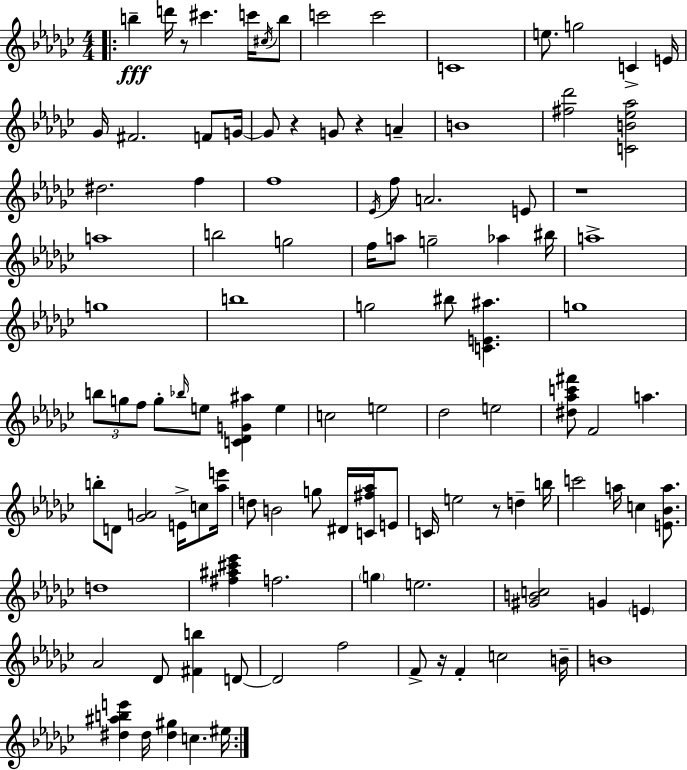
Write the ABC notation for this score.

X:1
T:
M:4/4
L:1/8
K:Ebm
|: !fff!!tenuto!=b2 =d'/2 z ^c'3 =c'/2 {/^c/2} =b | =c'4 =c'4 | =C8 | =e3/2 =g4 !accent!=C2 =E/2 |
G/2 ^F6 =F =G/2- | =G z2 =G z2 !tenuto!=A2 | =B8 | [^fd']4 [=C=Bea]4 |
^d6 f2 | f8 | {/E/2} f =A6 =E | z8 |
=a8 | =b4 =g4 | f/2 =a !tenuto!=g4 _a2 ^b/2 | !accent!=a8 |
=g8 | =b8 | =g4 ^b [=C=E^a]3 | =g8 |
(3=b =g f .=g {_b/2} =e [=CD=G^a]2 =e2 | =c4 =e4 | d4 =e4 | [^da=c'^f'] =F4 =a3 |
.=b =D [G=A]4 !accent!=E/2 =c [_a=e']/2 | =d =B4 =g ^D/2 [=C^fa]/2 =E | =C/2 =e4 z !tenuto!=d2 =b/2 | =c'4 =a/2 =c2 [=EB=a]3/2 |
=d8 | [^f^a^c'e']2 =f6 | =g2 =e6 | [^G=B=c]4 =G2 =E2 |
A4 D [^F=b]2 =D- | =D4 f4 | !accent!F z/2 .F2 =c4 !tenuto!=B/2 | =B8 |
[^d^a=b=e']2 ^d/2 [^d^g]2 =c3 ^e/2 :|